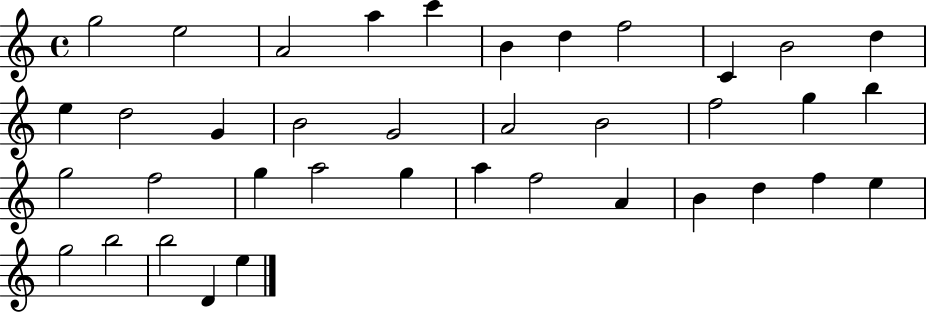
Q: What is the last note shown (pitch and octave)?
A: E5